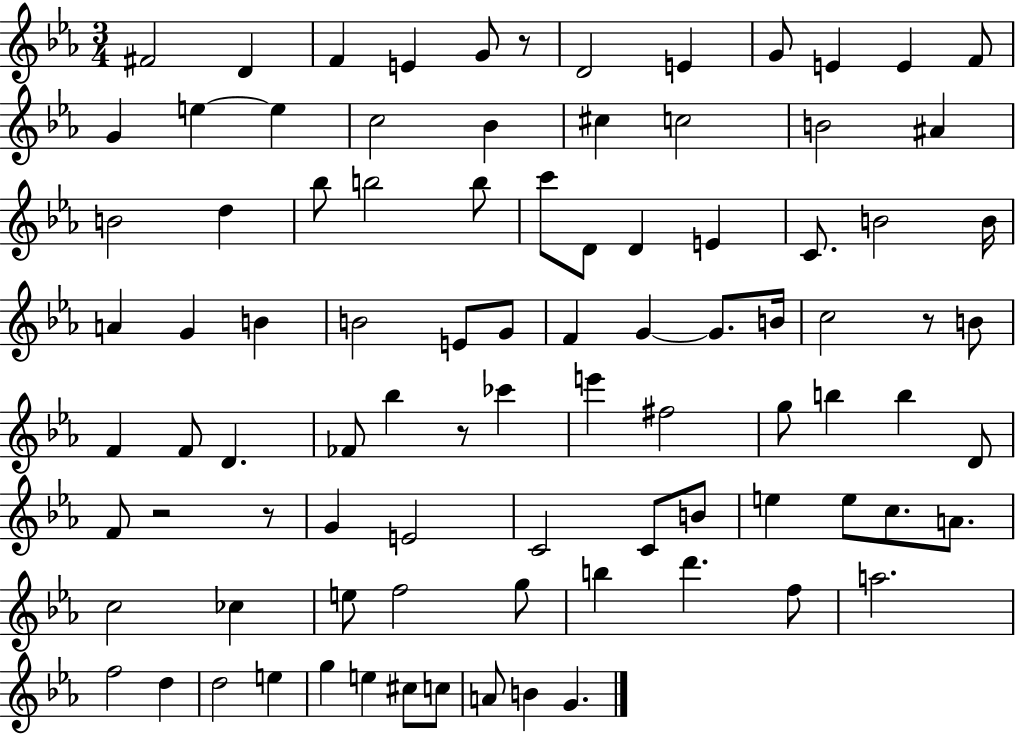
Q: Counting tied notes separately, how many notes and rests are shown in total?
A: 91